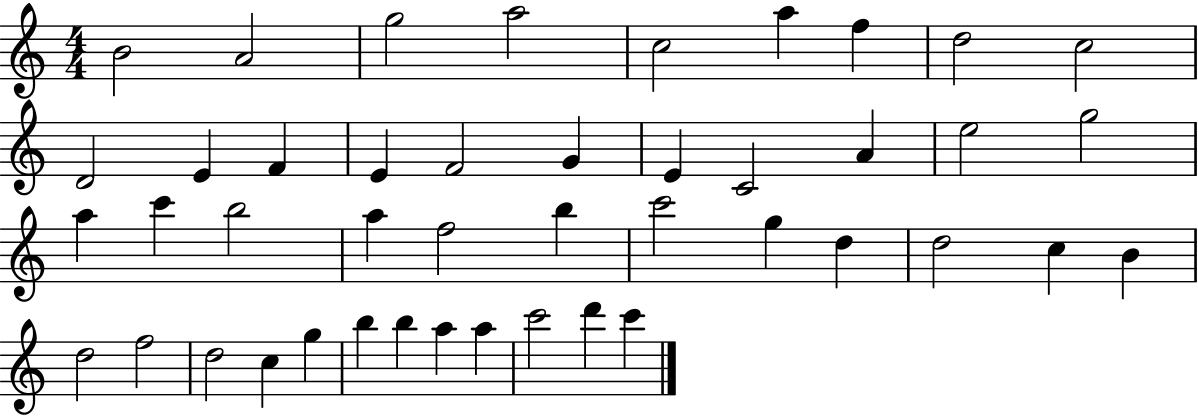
B4/h A4/h G5/h A5/h C5/h A5/q F5/q D5/h C5/h D4/h E4/q F4/q E4/q F4/h G4/q E4/q C4/h A4/q E5/h G5/h A5/q C6/q B5/h A5/q F5/h B5/q C6/h G5/q D5/q D5/h C5/q B4/q D5/h F5/h D5/h C5/q G5/q B5/q B5/q A5/q A5/q C6/h D6/q C6/q